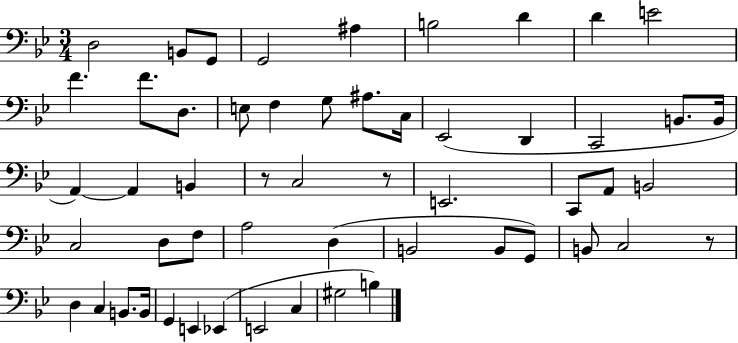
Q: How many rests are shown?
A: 3